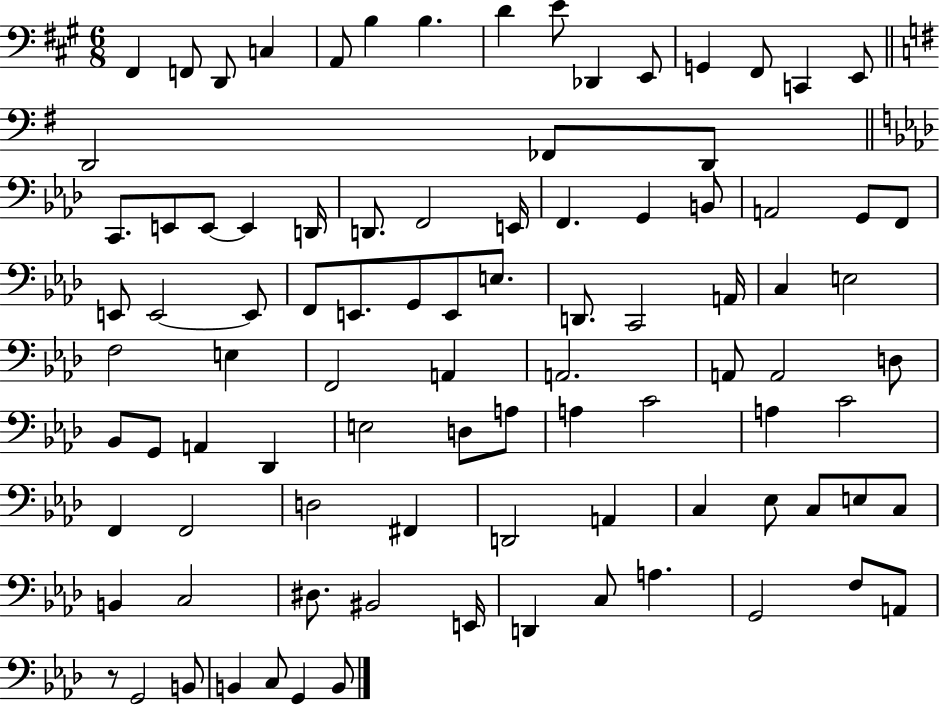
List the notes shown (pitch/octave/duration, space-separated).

F#2/q F2/e D2/e C3/q A2/e B3/q B3/q. D4/q E4/e Db2/q E2/e G2/q F#2/e C2/q E2/e D2/h Fb2/e D2/e C2/e. E2/e E2/e E2/q D2/s D2/e. F2/h E2/s F2/q. G2/q B2/e A2/h G2/e F2/e E2/e E2/h E2/e F2/e E2/e. G2/e E2/e E3/e. D2/e. C2/h A2/s C3/q E3/h F3/h E3/q F2/h A2/q A2/h. A2/e A2/h D3/e Bb2/e G2/e A2/q Db2/q E3/h D3/e A3/e A3/q C4/h A3/q C4/h F2/q F2/h D3/h F#2/q D2/h A2/q C3/q Eb3/e C3/e E3/e C3/e B2/q C3/h D#3/e. B#2/h E2/s D2/q C3/e A3/q. G2/h F3/e A2/e R/e G2/h B2/e B2/q C3/e G2/q B2/e